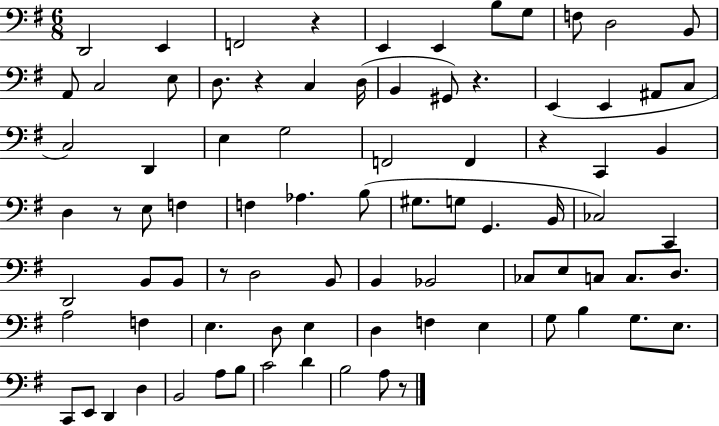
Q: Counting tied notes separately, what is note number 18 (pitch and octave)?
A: G#2